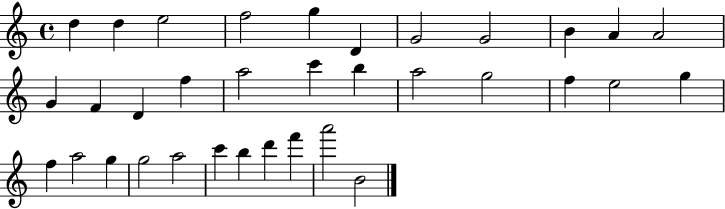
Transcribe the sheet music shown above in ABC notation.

X:1
T:
M:C
L:1/8
K:C
d2 d2 e4 | f4 g2 D2 | G4 G4 | B2 A2 A4 |
G2 F2 D2 f2 | a4 c'2 b2 | a4 g4 | f2 e4 g2 |
f2 a4 g2 | g4 a4 | c'2 b2 d'2 f'2 | a'4 B4 |]